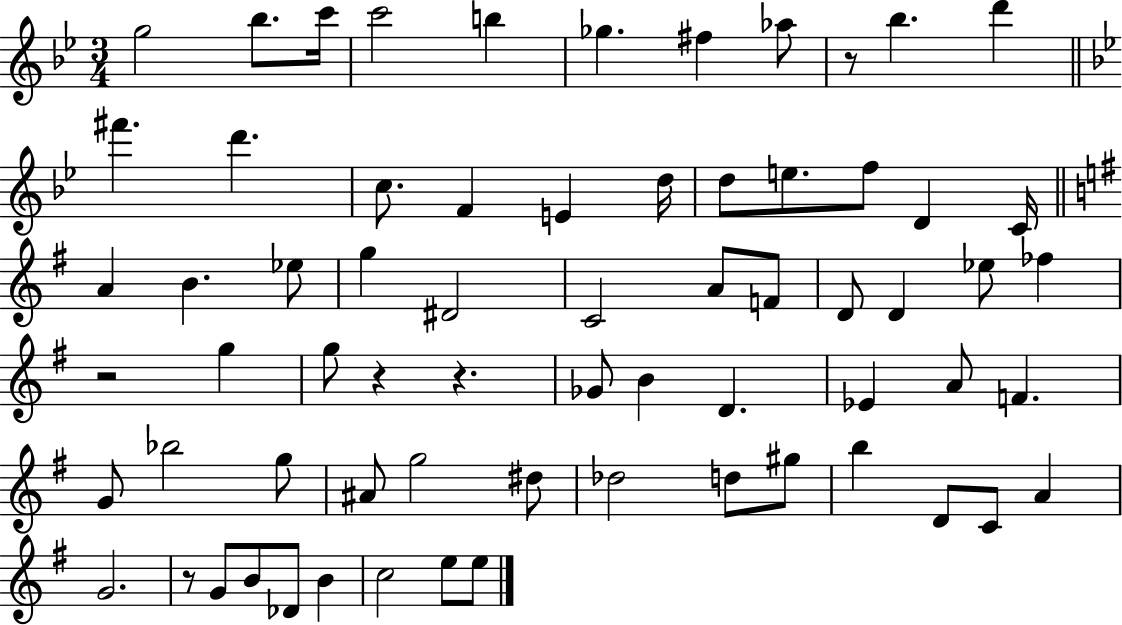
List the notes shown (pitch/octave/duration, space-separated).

G5/h Bb5/e. C6/s C6/h B5/q Gb5/q. F#5/q Ab5/e R/e Bb5/q. D6/q F#6/q. D6/q. C5/e. F4/q E4/q D5/s D5/e E5/e. F5/e D4/q C4/s A4/q B4/q. Eb5/e G5/q D#4/h C4/h A4/e F4/e D4/e D4/q Eb5/e Fb5/q R/h G5/q G5/e R/q R/q. Gb4/e B4/q D4/q. Eb4/q A4/e F4/q. G4/e Bb5/h G5/e A#4/e G5/h D#5/e Db5/h D5/e G#5/e B5/q D4/e C4/e A4/q G4/h. R/e G4/e B4/e Db4/e B4/q C5/h E5/e E5/e